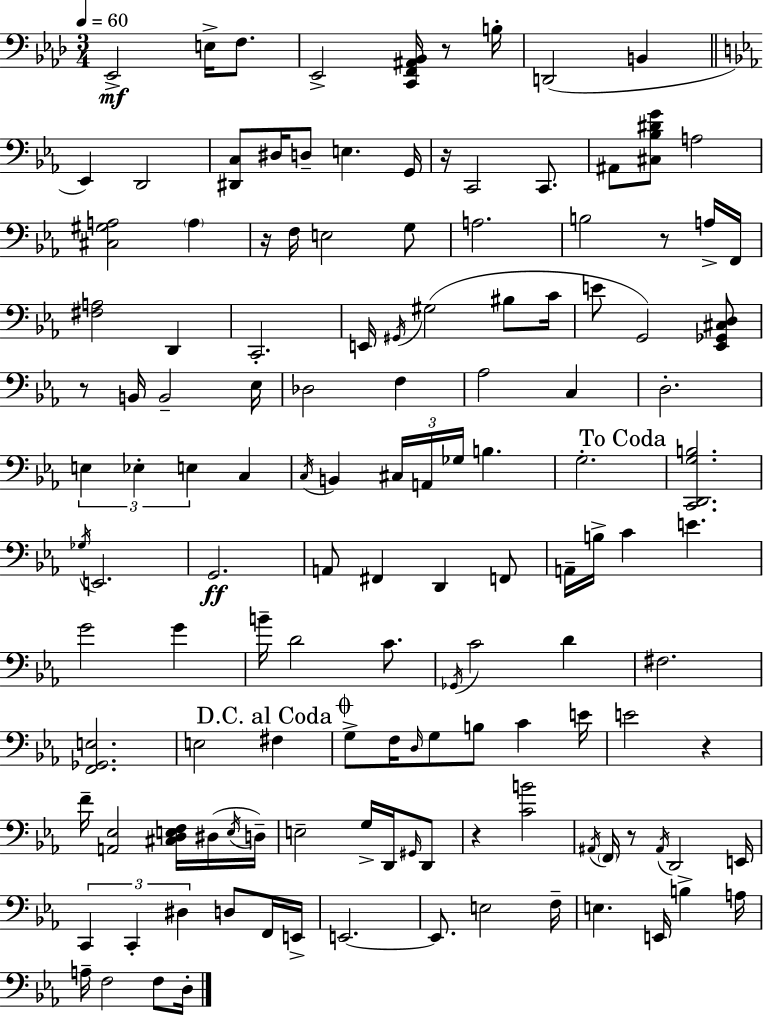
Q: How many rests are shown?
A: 8